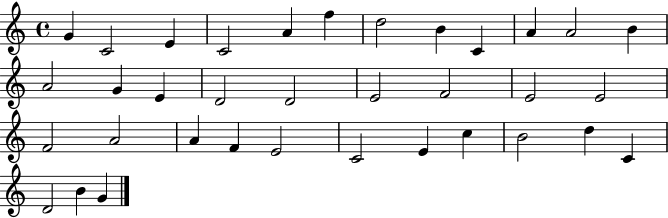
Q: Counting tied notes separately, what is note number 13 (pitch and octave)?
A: A4